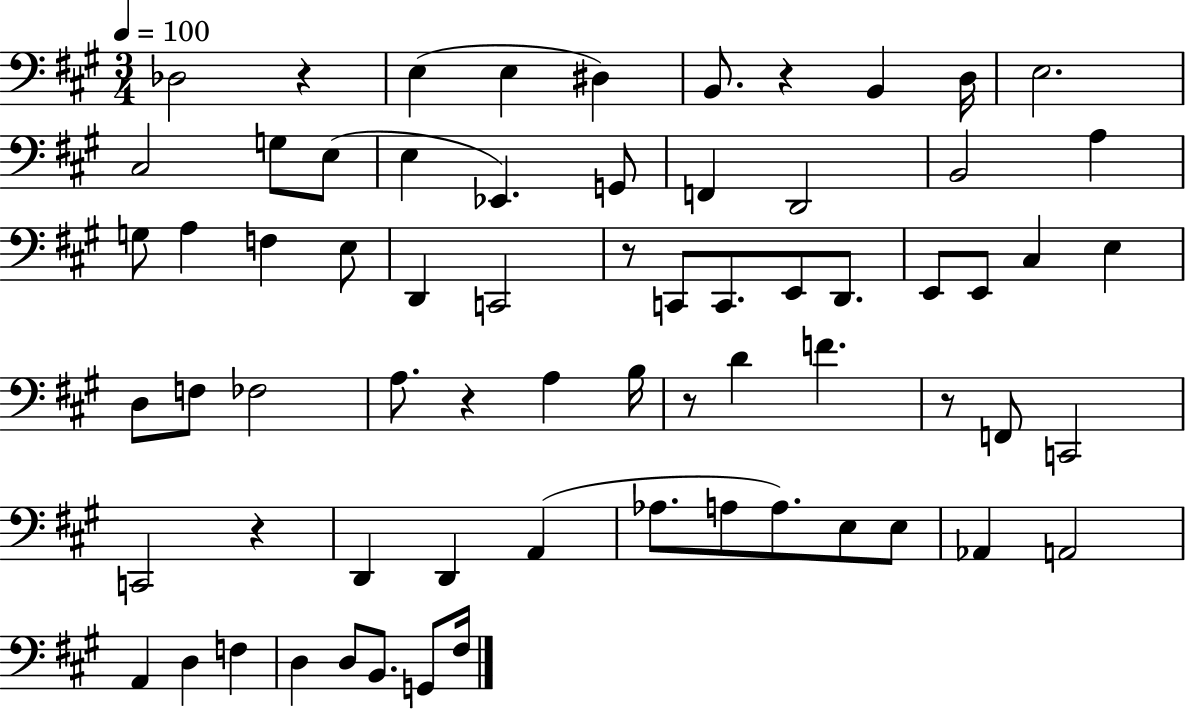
Db3/h R/q E3/q E3/q D#3/q B2/e. R/q B2/q D3/s E3/h. C#3/h G3/e E3/e E3/q Eb2/q. G2/e F2/q D2/h B2/h A3/q G3/e A3/q F3/q E3/e D2/q C2/h R/e C2/e C2/e. E2/e D2/e. E2/e E2/e C#3/q E3/q D3/e F3/e Fb3/h A3/e. R/q A3/q B3/s R/e D4/q F4/q. R/e F2/e C2/h C2/h R/q D2/q D2/q A2/q Ab3/e. A3/e A3/e. E3/e E3/e Ab2/q A2/h A2/q D3/q F3/q D3/q D3/e B2/e. G2/e F#3/s